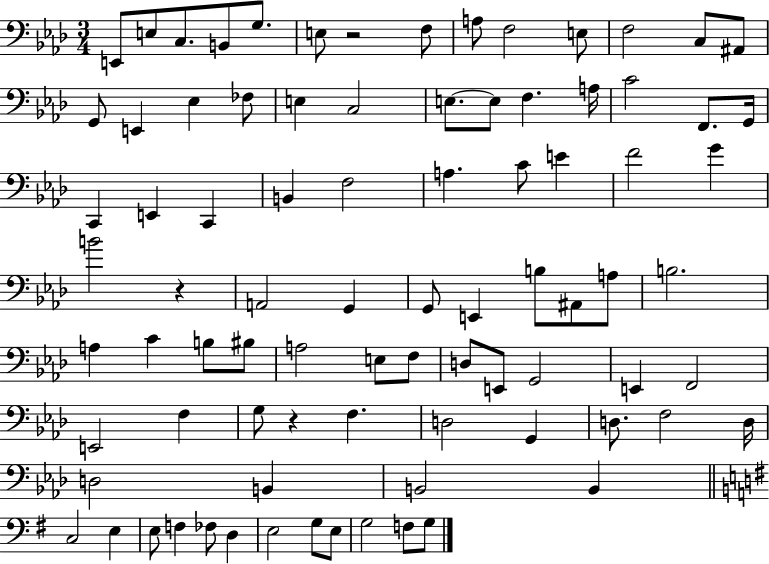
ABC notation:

X:1
T:
M:3/4
L:1/8
K:Ab clef=bass
=E,, =E, C,3/2 =B,, G,3/2 | =E, z4 F, | =A, F,4 =E, | F,4 C, ^A,, |
G,, =E,,2 _E,2 _F, | =E,2 C,4 | =E,3/2- =E, F,3 =A,/2 | C4 F,,3/2 G,,/2 |
C,,2 =E,,2 C,,2 | =B,,2 F,4 | =A,3 C =E2 | F4 G2 |
=B4 z2 | =A,,4 G,,2 | G,, =E,,2 =B, ^A,, =A, | =B,6 |
=A,2 C2 =B, ^B, | =A,4 =E, F, | =D, =E,, G,,4 | =E,,2 F,,4 |
=E,,4 F,2 | G, z2 F,3 | =D,4 G,,2 | =D,3/2 F,4 =D,/2 |
=D,4 =B,,2 | =B,,4 =B,,2 ||
K:G clef=bass
C,4 E,2 | E, =F,2 _F, D,2 | E,4 G, E, | G,4 =F, G, |]